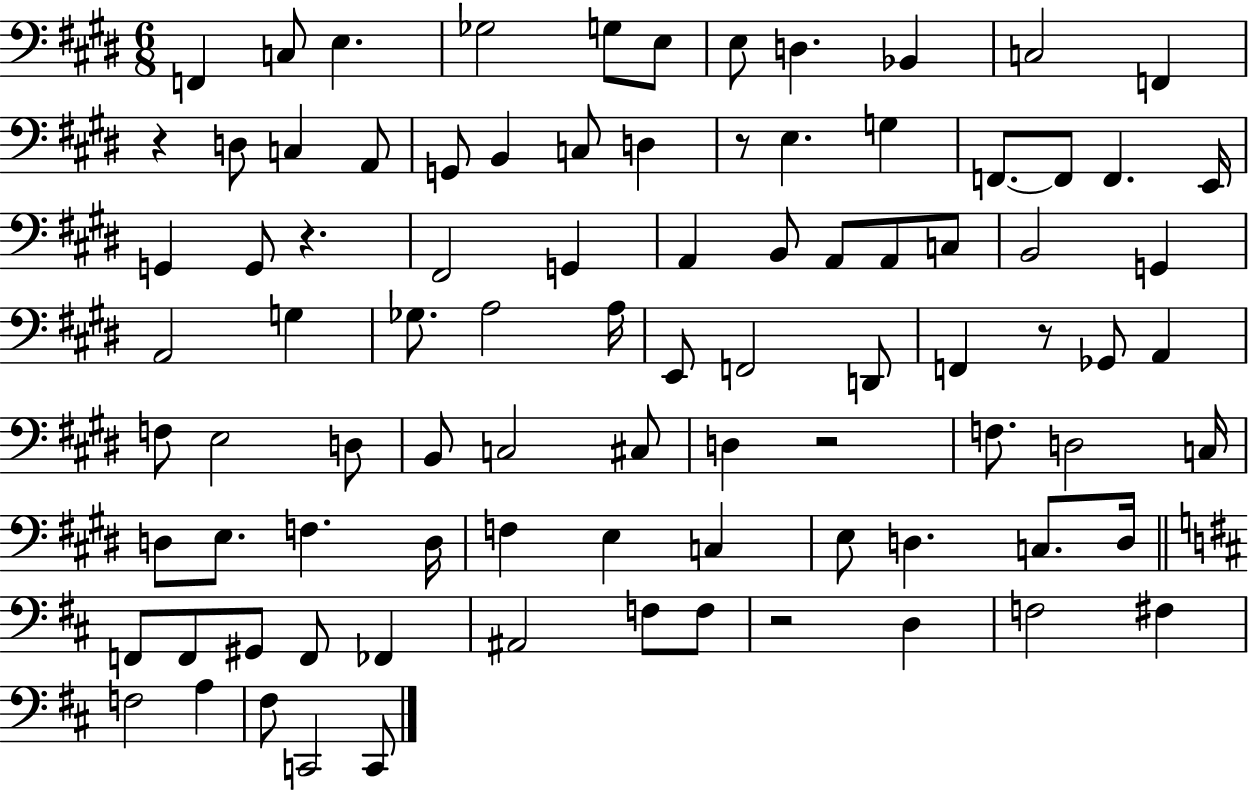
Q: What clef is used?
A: bass